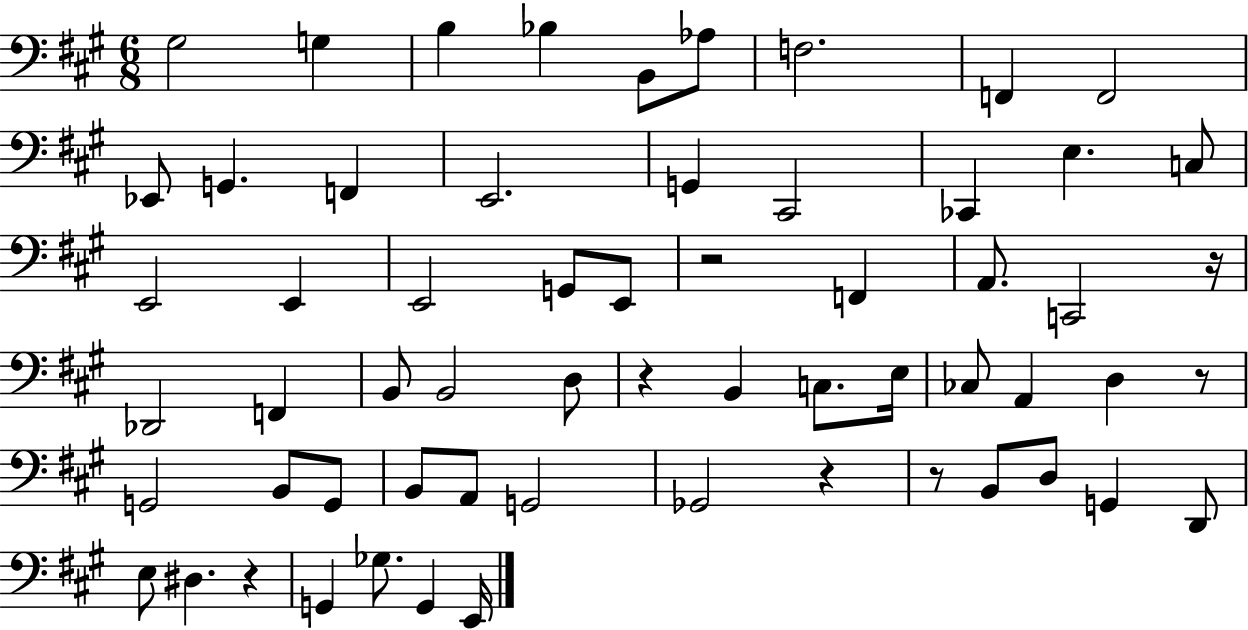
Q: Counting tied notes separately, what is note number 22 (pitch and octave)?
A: G2